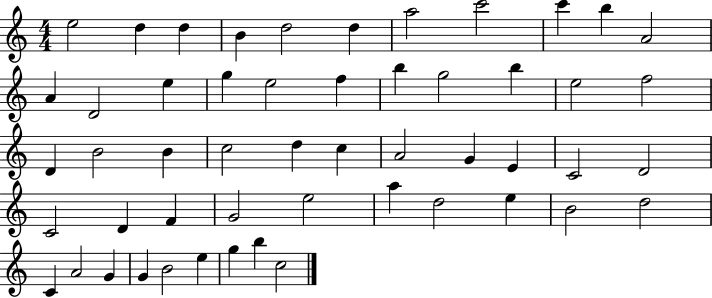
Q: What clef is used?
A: treble